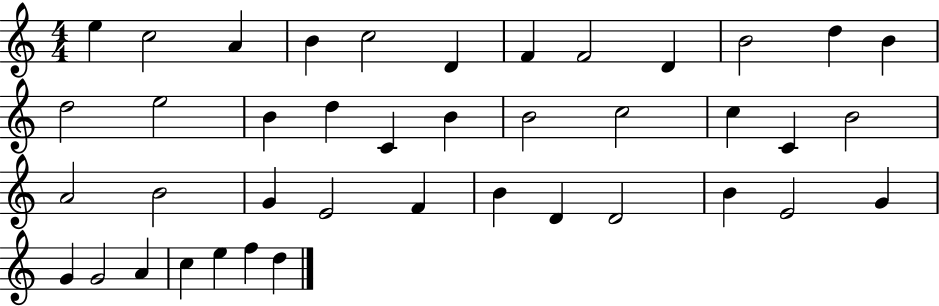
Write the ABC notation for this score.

X:1
T:
M:4/4
L:1/8
K:C
e2 c4 A2 | B2 c4 D2 | F2 F4 D2 | B4 d2 B2 |
d4 e4 | B2 d2 C2 B2 | B4 c4 | c2 C2 B4 |
A4 B4 | G2 E4 F2 | B2 D2 D4 | B2 E4 G2 |
G2 G4 A2 | c2 e2 f2 d2 |]